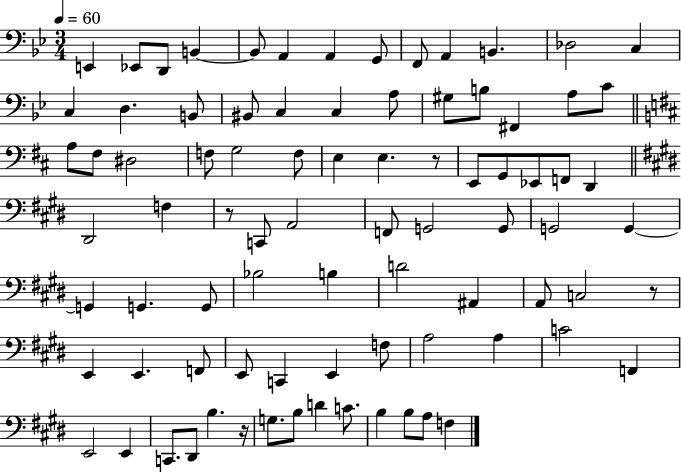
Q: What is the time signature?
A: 3/4